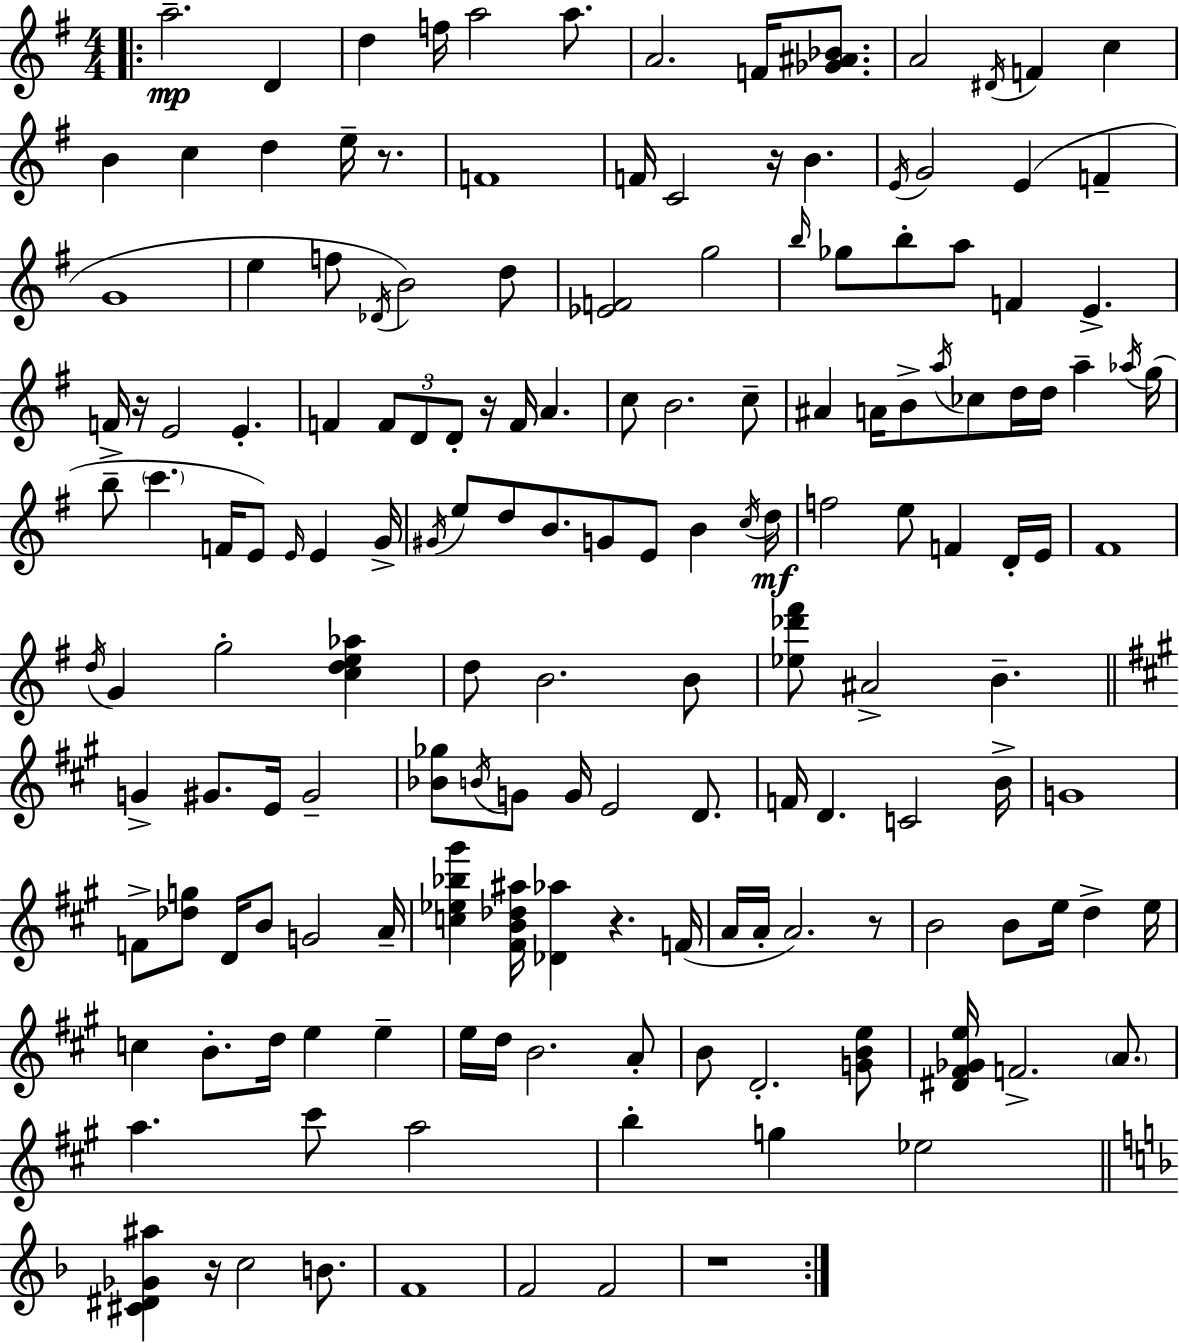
{
  \clef treble
  \numericTimeSignature
  \time 4/4
  \key g \major
  \repeat volta 2 { \bar ".|:" a''2.--\mp d'4 | d''4 f''16 a''2 a''8. | a'2. f'16 <ges' ais' bes'>8. | a'2 \acciaccatura { dis'16 } f'4 c''4 | \break b'4 c''4 d''4 e''16-- r8. | f'1 | f'16 c'2 r16 b'4. | \acciaccatura { e'16 } g'2 e'4( f'4-- | \break g'1 | e''4 f''8 \acciaccatura { des'16 }) b'2 d''8 | <ees' f'>2 g''2 | \grace { b''16 } ges''8 b''8-. a''8 f'4 e'4.-> | \break f'16-> r16 e'2 e'4.-. | f'4 \tuplet 3/2 { f'8 d'8 d'8-. } r16 f'16 a'4. | c''8 b'2. c''8-- | ais'4 a'16 b'8-> \acciaccatura { a''16 } ces''8 d''16 d''16 a''4-- \acciaccatura { aes''16 } g''16( | \break b''8-- \parenthesize c'''4. f'16 e'8) \grace { e'16 } e'4 g'16-> | \acciaccatura { gis'16 } e''8 d''8 b'8. g'8 e'8 b'4 \acciaccatura { c''16 } d''16\mf | f''2 e''8 f'4 d'16-. e'16 | fis'1 | \break \acciaccatura { d''16 } g'4 g''2-. <c'' d'' e'' aes''>4 | d''8 b'2. b'8 | <ees'' des''' fis'''>8 ais'2-> b'4.-- | \bar "||" \break \key a \major g'4-> gis'8. e'16 gis'2-- | <bes' ges''>8 \acciaccatura { b'16 } g'8 g'16 e'2 d'8. | f'16 d'4. c'2 b'16-> | g'1 | \break f'8-> <des'' g''>8 d'16 b'8 g'2 a'16-- | <c'' ees'' bes'' gis'''>4 <fis' b' des'' ais''>16 <des' aes''>4 r4. f'16( | a'16 a'16-. a'2.) r8 | b'2 b'8 e''16 d''4-> e''16 | \break c''4 b'8.-. d''16 e''4 e''4-- | e''16 d''16 b'2. a'8-. | b'8 d'2.-. <g' b' e''>8 | <dis' fis' ges' e''>16 f'2.-> \parenthesize a'8. | \break a''4. cis'''8 a''2 | b''4-. g''4 ees''2 | \bar "||" \break \key d \minor <cis' dis' ges' ais''>4 r16 c''2 b'8. | f'1 | f'2 f'2 | r1 | \break }
}